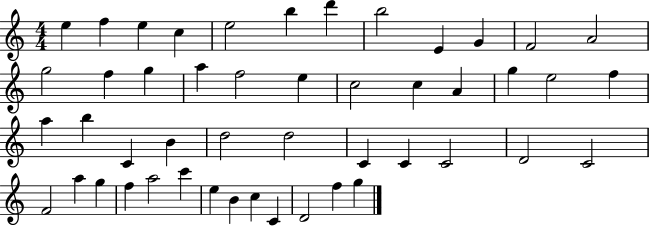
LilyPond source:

{
  \clef treble
  \numericTimeSignature
  \time 4/4
  \key c \major
  e''4 f''4 e''4 c''4 | e''2 b''4 d'''4 | b''2 e'4 g'4 | f'2 a'2 | \break g''2 f''4 g''4 | a''4 f''2 e''4 | c''2 c''4 a'4 | g''4 e''2 f''4 | \break a''4 b''4 c'4 b'4 | d''2 d''2 | c'4 c'4 c'2 | d'2 c'2 | \break f'2 a''4 g''4 | f''4 a''2 c'''4 | e''4 b'4 c''4 c'4 | d'2 f''4 g''4 | \break \bar "|."
}